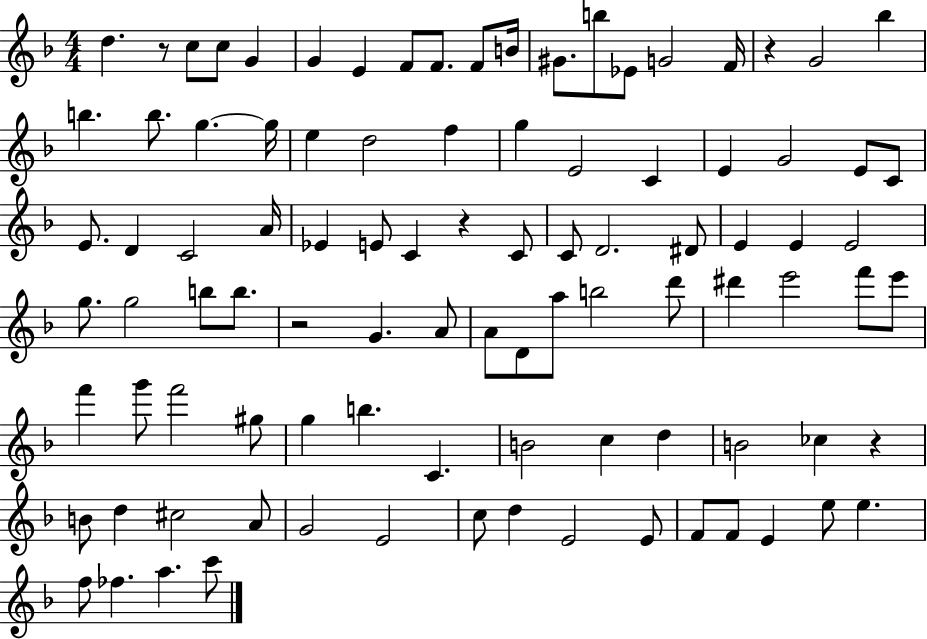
{
  \clef treble
  \numericTimeSignature
  \time 4/4
  \key f \major
  d''4. r8 c''8 c''8 g'4 | g'4 e'4 f'8 f'8. f'8 b'16 | gis'8. b''8 ees'8 g'2 f'16 | r4 g'2 bes''4 | \break b''4. b''8. g''4.~ g''16 | e''4 d''2 f''4 | g''4 e'2 c'4 | e'4 g'2 e'8 c'8 | \break e'8. d'4 c'2 a'16 | ees'4 e'8 c'4 r4 c'8 | c'8 d'2. dis'8 | e'4 e'4 e'2 | \break g''8. g''2 b''8 b''8. | r2 g'4. a'8 | a'8 d'8 a''8 b''2 d'''8 | dis'''4 e'''2 f'''8 e'''8 | \break f'''4 g'''8 f'''2 gis''8 | g''4 b''4. c'4. | b'2 c''4 d''4 | b'2 ces''4 r4 | \break b'8 d''4 cis''2 a'8 | g'2 e'2 | c''8 d''4 e'2 e'8 | f'8 f'8 e'4 e''8 e''4. | \break f''8 fes''4. a''4. c'''8 | \bar "|."
}